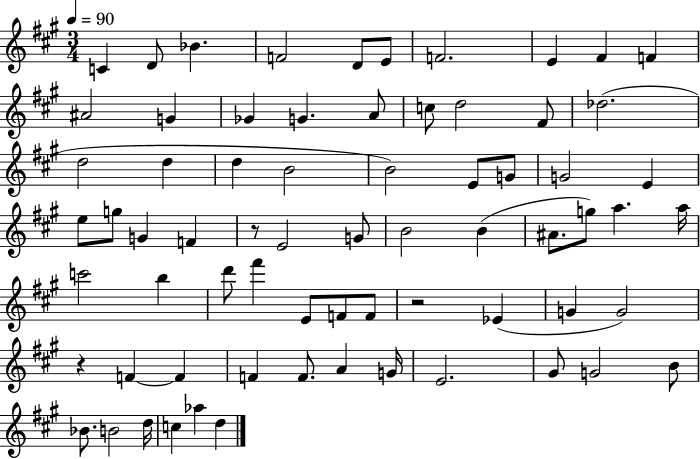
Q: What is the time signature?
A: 3/4